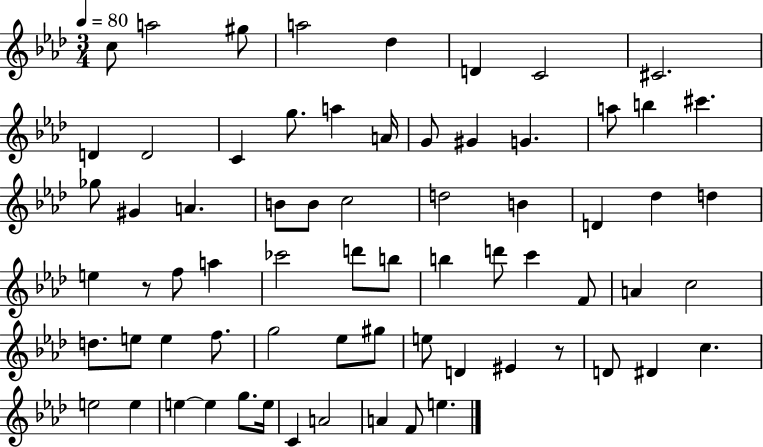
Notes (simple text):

C5/e A5/h G#5/e A5/h Db5/q D4/q C4/h C#4/h. D4/q D4/h C4/q G5/e. A5/q A4/s G4/e G#4/q G4/q. A5/e B5/q C#6/q. Gb5/e G#4/q A4/q. B4/e B4/e C5/h D5/h B4/q D4/q Db5/q D5/q E5/q R/e F5/e A5/q Cb6/h D6/e B5/e B5/q D6/e C6/q F4/e A4/q C5/h D5/e. E5/e E5/q F5/e. G5/h Eb5/e G#5/e E5/e D4/q E#4/q R/e D4/e D#4/q C5/q. E5/h E5/q E5/q E5/q G5/e. E5/s C4/q A4/h A4/q F4/e E5/q.